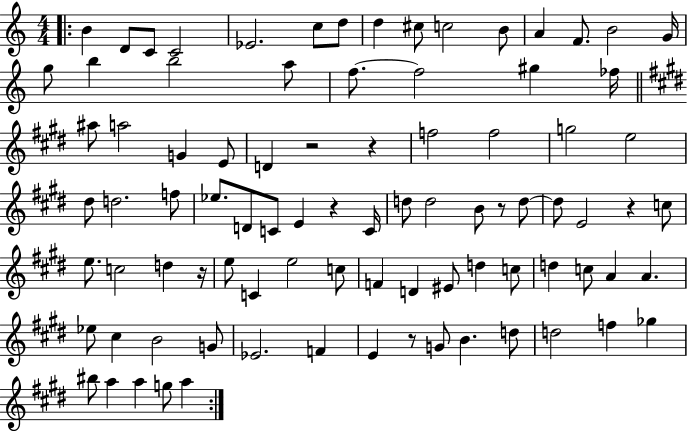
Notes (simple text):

B4/q D4/e C4/e C4/h Eb4/h. C5/e D5/e D5/q C#5/e C5/h B4/e A4/q F4/e. B4/h G4/s G5/e B5/q B5/h A5/e F5/e. F5/h G#5/q Fb5/s A#5/e A5/h G4/q E4/e D4/q R/h R/q F5/h F5/h G5/h E5/h D#5/e D5/h. F5/e Eb5/e. D4/e C4/e E4/q R/q C4/s D5/e D5/h B4/e R/e D5/e D5/e E4/h R/q C5/e E5/e. C5/h D5/q R/s E5/e C4/q E5/h C5/e F4/q D4/q E#4/e D5/q C5/e D5/q C5/e A4/q A4/q. Eb5/e C#5/q B4/h G4/e Eb4/h. F4/q E4/q R/e G4/e B4/q. D5/e D5/h F5/q Gb5/q B#5/e A5/q A5/q G5/e A5/q